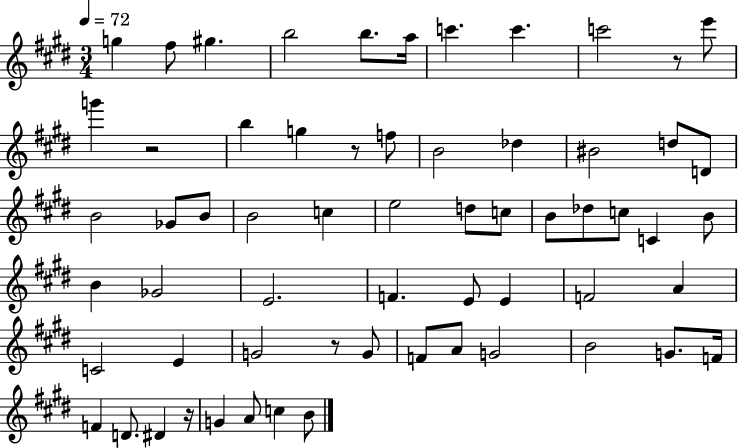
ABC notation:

X:1
T:
M:3/4
L:1/8
Q:1/4=72
K:E
=g2 f ^g3 | b4 b3/2 a/2 | =c'3 =c'3 | =c'4 z e' |
=g'2 z4 | b2 =g2 z =f | B4 _d2 | ^B4 =d =D |
B4 _G B | B4 =c2 | e4 =d =c | B _d =c =C2 B |
B2 _G4 | E6 | =F3 E E2 | =F4 A2 |
=C4 E2 | =G4 z =G | =F A =G4 | B4 =G3/2 =F/2 |
=F2 =D3/2 ^D2 z/2 | =G2 A =c2 B |]